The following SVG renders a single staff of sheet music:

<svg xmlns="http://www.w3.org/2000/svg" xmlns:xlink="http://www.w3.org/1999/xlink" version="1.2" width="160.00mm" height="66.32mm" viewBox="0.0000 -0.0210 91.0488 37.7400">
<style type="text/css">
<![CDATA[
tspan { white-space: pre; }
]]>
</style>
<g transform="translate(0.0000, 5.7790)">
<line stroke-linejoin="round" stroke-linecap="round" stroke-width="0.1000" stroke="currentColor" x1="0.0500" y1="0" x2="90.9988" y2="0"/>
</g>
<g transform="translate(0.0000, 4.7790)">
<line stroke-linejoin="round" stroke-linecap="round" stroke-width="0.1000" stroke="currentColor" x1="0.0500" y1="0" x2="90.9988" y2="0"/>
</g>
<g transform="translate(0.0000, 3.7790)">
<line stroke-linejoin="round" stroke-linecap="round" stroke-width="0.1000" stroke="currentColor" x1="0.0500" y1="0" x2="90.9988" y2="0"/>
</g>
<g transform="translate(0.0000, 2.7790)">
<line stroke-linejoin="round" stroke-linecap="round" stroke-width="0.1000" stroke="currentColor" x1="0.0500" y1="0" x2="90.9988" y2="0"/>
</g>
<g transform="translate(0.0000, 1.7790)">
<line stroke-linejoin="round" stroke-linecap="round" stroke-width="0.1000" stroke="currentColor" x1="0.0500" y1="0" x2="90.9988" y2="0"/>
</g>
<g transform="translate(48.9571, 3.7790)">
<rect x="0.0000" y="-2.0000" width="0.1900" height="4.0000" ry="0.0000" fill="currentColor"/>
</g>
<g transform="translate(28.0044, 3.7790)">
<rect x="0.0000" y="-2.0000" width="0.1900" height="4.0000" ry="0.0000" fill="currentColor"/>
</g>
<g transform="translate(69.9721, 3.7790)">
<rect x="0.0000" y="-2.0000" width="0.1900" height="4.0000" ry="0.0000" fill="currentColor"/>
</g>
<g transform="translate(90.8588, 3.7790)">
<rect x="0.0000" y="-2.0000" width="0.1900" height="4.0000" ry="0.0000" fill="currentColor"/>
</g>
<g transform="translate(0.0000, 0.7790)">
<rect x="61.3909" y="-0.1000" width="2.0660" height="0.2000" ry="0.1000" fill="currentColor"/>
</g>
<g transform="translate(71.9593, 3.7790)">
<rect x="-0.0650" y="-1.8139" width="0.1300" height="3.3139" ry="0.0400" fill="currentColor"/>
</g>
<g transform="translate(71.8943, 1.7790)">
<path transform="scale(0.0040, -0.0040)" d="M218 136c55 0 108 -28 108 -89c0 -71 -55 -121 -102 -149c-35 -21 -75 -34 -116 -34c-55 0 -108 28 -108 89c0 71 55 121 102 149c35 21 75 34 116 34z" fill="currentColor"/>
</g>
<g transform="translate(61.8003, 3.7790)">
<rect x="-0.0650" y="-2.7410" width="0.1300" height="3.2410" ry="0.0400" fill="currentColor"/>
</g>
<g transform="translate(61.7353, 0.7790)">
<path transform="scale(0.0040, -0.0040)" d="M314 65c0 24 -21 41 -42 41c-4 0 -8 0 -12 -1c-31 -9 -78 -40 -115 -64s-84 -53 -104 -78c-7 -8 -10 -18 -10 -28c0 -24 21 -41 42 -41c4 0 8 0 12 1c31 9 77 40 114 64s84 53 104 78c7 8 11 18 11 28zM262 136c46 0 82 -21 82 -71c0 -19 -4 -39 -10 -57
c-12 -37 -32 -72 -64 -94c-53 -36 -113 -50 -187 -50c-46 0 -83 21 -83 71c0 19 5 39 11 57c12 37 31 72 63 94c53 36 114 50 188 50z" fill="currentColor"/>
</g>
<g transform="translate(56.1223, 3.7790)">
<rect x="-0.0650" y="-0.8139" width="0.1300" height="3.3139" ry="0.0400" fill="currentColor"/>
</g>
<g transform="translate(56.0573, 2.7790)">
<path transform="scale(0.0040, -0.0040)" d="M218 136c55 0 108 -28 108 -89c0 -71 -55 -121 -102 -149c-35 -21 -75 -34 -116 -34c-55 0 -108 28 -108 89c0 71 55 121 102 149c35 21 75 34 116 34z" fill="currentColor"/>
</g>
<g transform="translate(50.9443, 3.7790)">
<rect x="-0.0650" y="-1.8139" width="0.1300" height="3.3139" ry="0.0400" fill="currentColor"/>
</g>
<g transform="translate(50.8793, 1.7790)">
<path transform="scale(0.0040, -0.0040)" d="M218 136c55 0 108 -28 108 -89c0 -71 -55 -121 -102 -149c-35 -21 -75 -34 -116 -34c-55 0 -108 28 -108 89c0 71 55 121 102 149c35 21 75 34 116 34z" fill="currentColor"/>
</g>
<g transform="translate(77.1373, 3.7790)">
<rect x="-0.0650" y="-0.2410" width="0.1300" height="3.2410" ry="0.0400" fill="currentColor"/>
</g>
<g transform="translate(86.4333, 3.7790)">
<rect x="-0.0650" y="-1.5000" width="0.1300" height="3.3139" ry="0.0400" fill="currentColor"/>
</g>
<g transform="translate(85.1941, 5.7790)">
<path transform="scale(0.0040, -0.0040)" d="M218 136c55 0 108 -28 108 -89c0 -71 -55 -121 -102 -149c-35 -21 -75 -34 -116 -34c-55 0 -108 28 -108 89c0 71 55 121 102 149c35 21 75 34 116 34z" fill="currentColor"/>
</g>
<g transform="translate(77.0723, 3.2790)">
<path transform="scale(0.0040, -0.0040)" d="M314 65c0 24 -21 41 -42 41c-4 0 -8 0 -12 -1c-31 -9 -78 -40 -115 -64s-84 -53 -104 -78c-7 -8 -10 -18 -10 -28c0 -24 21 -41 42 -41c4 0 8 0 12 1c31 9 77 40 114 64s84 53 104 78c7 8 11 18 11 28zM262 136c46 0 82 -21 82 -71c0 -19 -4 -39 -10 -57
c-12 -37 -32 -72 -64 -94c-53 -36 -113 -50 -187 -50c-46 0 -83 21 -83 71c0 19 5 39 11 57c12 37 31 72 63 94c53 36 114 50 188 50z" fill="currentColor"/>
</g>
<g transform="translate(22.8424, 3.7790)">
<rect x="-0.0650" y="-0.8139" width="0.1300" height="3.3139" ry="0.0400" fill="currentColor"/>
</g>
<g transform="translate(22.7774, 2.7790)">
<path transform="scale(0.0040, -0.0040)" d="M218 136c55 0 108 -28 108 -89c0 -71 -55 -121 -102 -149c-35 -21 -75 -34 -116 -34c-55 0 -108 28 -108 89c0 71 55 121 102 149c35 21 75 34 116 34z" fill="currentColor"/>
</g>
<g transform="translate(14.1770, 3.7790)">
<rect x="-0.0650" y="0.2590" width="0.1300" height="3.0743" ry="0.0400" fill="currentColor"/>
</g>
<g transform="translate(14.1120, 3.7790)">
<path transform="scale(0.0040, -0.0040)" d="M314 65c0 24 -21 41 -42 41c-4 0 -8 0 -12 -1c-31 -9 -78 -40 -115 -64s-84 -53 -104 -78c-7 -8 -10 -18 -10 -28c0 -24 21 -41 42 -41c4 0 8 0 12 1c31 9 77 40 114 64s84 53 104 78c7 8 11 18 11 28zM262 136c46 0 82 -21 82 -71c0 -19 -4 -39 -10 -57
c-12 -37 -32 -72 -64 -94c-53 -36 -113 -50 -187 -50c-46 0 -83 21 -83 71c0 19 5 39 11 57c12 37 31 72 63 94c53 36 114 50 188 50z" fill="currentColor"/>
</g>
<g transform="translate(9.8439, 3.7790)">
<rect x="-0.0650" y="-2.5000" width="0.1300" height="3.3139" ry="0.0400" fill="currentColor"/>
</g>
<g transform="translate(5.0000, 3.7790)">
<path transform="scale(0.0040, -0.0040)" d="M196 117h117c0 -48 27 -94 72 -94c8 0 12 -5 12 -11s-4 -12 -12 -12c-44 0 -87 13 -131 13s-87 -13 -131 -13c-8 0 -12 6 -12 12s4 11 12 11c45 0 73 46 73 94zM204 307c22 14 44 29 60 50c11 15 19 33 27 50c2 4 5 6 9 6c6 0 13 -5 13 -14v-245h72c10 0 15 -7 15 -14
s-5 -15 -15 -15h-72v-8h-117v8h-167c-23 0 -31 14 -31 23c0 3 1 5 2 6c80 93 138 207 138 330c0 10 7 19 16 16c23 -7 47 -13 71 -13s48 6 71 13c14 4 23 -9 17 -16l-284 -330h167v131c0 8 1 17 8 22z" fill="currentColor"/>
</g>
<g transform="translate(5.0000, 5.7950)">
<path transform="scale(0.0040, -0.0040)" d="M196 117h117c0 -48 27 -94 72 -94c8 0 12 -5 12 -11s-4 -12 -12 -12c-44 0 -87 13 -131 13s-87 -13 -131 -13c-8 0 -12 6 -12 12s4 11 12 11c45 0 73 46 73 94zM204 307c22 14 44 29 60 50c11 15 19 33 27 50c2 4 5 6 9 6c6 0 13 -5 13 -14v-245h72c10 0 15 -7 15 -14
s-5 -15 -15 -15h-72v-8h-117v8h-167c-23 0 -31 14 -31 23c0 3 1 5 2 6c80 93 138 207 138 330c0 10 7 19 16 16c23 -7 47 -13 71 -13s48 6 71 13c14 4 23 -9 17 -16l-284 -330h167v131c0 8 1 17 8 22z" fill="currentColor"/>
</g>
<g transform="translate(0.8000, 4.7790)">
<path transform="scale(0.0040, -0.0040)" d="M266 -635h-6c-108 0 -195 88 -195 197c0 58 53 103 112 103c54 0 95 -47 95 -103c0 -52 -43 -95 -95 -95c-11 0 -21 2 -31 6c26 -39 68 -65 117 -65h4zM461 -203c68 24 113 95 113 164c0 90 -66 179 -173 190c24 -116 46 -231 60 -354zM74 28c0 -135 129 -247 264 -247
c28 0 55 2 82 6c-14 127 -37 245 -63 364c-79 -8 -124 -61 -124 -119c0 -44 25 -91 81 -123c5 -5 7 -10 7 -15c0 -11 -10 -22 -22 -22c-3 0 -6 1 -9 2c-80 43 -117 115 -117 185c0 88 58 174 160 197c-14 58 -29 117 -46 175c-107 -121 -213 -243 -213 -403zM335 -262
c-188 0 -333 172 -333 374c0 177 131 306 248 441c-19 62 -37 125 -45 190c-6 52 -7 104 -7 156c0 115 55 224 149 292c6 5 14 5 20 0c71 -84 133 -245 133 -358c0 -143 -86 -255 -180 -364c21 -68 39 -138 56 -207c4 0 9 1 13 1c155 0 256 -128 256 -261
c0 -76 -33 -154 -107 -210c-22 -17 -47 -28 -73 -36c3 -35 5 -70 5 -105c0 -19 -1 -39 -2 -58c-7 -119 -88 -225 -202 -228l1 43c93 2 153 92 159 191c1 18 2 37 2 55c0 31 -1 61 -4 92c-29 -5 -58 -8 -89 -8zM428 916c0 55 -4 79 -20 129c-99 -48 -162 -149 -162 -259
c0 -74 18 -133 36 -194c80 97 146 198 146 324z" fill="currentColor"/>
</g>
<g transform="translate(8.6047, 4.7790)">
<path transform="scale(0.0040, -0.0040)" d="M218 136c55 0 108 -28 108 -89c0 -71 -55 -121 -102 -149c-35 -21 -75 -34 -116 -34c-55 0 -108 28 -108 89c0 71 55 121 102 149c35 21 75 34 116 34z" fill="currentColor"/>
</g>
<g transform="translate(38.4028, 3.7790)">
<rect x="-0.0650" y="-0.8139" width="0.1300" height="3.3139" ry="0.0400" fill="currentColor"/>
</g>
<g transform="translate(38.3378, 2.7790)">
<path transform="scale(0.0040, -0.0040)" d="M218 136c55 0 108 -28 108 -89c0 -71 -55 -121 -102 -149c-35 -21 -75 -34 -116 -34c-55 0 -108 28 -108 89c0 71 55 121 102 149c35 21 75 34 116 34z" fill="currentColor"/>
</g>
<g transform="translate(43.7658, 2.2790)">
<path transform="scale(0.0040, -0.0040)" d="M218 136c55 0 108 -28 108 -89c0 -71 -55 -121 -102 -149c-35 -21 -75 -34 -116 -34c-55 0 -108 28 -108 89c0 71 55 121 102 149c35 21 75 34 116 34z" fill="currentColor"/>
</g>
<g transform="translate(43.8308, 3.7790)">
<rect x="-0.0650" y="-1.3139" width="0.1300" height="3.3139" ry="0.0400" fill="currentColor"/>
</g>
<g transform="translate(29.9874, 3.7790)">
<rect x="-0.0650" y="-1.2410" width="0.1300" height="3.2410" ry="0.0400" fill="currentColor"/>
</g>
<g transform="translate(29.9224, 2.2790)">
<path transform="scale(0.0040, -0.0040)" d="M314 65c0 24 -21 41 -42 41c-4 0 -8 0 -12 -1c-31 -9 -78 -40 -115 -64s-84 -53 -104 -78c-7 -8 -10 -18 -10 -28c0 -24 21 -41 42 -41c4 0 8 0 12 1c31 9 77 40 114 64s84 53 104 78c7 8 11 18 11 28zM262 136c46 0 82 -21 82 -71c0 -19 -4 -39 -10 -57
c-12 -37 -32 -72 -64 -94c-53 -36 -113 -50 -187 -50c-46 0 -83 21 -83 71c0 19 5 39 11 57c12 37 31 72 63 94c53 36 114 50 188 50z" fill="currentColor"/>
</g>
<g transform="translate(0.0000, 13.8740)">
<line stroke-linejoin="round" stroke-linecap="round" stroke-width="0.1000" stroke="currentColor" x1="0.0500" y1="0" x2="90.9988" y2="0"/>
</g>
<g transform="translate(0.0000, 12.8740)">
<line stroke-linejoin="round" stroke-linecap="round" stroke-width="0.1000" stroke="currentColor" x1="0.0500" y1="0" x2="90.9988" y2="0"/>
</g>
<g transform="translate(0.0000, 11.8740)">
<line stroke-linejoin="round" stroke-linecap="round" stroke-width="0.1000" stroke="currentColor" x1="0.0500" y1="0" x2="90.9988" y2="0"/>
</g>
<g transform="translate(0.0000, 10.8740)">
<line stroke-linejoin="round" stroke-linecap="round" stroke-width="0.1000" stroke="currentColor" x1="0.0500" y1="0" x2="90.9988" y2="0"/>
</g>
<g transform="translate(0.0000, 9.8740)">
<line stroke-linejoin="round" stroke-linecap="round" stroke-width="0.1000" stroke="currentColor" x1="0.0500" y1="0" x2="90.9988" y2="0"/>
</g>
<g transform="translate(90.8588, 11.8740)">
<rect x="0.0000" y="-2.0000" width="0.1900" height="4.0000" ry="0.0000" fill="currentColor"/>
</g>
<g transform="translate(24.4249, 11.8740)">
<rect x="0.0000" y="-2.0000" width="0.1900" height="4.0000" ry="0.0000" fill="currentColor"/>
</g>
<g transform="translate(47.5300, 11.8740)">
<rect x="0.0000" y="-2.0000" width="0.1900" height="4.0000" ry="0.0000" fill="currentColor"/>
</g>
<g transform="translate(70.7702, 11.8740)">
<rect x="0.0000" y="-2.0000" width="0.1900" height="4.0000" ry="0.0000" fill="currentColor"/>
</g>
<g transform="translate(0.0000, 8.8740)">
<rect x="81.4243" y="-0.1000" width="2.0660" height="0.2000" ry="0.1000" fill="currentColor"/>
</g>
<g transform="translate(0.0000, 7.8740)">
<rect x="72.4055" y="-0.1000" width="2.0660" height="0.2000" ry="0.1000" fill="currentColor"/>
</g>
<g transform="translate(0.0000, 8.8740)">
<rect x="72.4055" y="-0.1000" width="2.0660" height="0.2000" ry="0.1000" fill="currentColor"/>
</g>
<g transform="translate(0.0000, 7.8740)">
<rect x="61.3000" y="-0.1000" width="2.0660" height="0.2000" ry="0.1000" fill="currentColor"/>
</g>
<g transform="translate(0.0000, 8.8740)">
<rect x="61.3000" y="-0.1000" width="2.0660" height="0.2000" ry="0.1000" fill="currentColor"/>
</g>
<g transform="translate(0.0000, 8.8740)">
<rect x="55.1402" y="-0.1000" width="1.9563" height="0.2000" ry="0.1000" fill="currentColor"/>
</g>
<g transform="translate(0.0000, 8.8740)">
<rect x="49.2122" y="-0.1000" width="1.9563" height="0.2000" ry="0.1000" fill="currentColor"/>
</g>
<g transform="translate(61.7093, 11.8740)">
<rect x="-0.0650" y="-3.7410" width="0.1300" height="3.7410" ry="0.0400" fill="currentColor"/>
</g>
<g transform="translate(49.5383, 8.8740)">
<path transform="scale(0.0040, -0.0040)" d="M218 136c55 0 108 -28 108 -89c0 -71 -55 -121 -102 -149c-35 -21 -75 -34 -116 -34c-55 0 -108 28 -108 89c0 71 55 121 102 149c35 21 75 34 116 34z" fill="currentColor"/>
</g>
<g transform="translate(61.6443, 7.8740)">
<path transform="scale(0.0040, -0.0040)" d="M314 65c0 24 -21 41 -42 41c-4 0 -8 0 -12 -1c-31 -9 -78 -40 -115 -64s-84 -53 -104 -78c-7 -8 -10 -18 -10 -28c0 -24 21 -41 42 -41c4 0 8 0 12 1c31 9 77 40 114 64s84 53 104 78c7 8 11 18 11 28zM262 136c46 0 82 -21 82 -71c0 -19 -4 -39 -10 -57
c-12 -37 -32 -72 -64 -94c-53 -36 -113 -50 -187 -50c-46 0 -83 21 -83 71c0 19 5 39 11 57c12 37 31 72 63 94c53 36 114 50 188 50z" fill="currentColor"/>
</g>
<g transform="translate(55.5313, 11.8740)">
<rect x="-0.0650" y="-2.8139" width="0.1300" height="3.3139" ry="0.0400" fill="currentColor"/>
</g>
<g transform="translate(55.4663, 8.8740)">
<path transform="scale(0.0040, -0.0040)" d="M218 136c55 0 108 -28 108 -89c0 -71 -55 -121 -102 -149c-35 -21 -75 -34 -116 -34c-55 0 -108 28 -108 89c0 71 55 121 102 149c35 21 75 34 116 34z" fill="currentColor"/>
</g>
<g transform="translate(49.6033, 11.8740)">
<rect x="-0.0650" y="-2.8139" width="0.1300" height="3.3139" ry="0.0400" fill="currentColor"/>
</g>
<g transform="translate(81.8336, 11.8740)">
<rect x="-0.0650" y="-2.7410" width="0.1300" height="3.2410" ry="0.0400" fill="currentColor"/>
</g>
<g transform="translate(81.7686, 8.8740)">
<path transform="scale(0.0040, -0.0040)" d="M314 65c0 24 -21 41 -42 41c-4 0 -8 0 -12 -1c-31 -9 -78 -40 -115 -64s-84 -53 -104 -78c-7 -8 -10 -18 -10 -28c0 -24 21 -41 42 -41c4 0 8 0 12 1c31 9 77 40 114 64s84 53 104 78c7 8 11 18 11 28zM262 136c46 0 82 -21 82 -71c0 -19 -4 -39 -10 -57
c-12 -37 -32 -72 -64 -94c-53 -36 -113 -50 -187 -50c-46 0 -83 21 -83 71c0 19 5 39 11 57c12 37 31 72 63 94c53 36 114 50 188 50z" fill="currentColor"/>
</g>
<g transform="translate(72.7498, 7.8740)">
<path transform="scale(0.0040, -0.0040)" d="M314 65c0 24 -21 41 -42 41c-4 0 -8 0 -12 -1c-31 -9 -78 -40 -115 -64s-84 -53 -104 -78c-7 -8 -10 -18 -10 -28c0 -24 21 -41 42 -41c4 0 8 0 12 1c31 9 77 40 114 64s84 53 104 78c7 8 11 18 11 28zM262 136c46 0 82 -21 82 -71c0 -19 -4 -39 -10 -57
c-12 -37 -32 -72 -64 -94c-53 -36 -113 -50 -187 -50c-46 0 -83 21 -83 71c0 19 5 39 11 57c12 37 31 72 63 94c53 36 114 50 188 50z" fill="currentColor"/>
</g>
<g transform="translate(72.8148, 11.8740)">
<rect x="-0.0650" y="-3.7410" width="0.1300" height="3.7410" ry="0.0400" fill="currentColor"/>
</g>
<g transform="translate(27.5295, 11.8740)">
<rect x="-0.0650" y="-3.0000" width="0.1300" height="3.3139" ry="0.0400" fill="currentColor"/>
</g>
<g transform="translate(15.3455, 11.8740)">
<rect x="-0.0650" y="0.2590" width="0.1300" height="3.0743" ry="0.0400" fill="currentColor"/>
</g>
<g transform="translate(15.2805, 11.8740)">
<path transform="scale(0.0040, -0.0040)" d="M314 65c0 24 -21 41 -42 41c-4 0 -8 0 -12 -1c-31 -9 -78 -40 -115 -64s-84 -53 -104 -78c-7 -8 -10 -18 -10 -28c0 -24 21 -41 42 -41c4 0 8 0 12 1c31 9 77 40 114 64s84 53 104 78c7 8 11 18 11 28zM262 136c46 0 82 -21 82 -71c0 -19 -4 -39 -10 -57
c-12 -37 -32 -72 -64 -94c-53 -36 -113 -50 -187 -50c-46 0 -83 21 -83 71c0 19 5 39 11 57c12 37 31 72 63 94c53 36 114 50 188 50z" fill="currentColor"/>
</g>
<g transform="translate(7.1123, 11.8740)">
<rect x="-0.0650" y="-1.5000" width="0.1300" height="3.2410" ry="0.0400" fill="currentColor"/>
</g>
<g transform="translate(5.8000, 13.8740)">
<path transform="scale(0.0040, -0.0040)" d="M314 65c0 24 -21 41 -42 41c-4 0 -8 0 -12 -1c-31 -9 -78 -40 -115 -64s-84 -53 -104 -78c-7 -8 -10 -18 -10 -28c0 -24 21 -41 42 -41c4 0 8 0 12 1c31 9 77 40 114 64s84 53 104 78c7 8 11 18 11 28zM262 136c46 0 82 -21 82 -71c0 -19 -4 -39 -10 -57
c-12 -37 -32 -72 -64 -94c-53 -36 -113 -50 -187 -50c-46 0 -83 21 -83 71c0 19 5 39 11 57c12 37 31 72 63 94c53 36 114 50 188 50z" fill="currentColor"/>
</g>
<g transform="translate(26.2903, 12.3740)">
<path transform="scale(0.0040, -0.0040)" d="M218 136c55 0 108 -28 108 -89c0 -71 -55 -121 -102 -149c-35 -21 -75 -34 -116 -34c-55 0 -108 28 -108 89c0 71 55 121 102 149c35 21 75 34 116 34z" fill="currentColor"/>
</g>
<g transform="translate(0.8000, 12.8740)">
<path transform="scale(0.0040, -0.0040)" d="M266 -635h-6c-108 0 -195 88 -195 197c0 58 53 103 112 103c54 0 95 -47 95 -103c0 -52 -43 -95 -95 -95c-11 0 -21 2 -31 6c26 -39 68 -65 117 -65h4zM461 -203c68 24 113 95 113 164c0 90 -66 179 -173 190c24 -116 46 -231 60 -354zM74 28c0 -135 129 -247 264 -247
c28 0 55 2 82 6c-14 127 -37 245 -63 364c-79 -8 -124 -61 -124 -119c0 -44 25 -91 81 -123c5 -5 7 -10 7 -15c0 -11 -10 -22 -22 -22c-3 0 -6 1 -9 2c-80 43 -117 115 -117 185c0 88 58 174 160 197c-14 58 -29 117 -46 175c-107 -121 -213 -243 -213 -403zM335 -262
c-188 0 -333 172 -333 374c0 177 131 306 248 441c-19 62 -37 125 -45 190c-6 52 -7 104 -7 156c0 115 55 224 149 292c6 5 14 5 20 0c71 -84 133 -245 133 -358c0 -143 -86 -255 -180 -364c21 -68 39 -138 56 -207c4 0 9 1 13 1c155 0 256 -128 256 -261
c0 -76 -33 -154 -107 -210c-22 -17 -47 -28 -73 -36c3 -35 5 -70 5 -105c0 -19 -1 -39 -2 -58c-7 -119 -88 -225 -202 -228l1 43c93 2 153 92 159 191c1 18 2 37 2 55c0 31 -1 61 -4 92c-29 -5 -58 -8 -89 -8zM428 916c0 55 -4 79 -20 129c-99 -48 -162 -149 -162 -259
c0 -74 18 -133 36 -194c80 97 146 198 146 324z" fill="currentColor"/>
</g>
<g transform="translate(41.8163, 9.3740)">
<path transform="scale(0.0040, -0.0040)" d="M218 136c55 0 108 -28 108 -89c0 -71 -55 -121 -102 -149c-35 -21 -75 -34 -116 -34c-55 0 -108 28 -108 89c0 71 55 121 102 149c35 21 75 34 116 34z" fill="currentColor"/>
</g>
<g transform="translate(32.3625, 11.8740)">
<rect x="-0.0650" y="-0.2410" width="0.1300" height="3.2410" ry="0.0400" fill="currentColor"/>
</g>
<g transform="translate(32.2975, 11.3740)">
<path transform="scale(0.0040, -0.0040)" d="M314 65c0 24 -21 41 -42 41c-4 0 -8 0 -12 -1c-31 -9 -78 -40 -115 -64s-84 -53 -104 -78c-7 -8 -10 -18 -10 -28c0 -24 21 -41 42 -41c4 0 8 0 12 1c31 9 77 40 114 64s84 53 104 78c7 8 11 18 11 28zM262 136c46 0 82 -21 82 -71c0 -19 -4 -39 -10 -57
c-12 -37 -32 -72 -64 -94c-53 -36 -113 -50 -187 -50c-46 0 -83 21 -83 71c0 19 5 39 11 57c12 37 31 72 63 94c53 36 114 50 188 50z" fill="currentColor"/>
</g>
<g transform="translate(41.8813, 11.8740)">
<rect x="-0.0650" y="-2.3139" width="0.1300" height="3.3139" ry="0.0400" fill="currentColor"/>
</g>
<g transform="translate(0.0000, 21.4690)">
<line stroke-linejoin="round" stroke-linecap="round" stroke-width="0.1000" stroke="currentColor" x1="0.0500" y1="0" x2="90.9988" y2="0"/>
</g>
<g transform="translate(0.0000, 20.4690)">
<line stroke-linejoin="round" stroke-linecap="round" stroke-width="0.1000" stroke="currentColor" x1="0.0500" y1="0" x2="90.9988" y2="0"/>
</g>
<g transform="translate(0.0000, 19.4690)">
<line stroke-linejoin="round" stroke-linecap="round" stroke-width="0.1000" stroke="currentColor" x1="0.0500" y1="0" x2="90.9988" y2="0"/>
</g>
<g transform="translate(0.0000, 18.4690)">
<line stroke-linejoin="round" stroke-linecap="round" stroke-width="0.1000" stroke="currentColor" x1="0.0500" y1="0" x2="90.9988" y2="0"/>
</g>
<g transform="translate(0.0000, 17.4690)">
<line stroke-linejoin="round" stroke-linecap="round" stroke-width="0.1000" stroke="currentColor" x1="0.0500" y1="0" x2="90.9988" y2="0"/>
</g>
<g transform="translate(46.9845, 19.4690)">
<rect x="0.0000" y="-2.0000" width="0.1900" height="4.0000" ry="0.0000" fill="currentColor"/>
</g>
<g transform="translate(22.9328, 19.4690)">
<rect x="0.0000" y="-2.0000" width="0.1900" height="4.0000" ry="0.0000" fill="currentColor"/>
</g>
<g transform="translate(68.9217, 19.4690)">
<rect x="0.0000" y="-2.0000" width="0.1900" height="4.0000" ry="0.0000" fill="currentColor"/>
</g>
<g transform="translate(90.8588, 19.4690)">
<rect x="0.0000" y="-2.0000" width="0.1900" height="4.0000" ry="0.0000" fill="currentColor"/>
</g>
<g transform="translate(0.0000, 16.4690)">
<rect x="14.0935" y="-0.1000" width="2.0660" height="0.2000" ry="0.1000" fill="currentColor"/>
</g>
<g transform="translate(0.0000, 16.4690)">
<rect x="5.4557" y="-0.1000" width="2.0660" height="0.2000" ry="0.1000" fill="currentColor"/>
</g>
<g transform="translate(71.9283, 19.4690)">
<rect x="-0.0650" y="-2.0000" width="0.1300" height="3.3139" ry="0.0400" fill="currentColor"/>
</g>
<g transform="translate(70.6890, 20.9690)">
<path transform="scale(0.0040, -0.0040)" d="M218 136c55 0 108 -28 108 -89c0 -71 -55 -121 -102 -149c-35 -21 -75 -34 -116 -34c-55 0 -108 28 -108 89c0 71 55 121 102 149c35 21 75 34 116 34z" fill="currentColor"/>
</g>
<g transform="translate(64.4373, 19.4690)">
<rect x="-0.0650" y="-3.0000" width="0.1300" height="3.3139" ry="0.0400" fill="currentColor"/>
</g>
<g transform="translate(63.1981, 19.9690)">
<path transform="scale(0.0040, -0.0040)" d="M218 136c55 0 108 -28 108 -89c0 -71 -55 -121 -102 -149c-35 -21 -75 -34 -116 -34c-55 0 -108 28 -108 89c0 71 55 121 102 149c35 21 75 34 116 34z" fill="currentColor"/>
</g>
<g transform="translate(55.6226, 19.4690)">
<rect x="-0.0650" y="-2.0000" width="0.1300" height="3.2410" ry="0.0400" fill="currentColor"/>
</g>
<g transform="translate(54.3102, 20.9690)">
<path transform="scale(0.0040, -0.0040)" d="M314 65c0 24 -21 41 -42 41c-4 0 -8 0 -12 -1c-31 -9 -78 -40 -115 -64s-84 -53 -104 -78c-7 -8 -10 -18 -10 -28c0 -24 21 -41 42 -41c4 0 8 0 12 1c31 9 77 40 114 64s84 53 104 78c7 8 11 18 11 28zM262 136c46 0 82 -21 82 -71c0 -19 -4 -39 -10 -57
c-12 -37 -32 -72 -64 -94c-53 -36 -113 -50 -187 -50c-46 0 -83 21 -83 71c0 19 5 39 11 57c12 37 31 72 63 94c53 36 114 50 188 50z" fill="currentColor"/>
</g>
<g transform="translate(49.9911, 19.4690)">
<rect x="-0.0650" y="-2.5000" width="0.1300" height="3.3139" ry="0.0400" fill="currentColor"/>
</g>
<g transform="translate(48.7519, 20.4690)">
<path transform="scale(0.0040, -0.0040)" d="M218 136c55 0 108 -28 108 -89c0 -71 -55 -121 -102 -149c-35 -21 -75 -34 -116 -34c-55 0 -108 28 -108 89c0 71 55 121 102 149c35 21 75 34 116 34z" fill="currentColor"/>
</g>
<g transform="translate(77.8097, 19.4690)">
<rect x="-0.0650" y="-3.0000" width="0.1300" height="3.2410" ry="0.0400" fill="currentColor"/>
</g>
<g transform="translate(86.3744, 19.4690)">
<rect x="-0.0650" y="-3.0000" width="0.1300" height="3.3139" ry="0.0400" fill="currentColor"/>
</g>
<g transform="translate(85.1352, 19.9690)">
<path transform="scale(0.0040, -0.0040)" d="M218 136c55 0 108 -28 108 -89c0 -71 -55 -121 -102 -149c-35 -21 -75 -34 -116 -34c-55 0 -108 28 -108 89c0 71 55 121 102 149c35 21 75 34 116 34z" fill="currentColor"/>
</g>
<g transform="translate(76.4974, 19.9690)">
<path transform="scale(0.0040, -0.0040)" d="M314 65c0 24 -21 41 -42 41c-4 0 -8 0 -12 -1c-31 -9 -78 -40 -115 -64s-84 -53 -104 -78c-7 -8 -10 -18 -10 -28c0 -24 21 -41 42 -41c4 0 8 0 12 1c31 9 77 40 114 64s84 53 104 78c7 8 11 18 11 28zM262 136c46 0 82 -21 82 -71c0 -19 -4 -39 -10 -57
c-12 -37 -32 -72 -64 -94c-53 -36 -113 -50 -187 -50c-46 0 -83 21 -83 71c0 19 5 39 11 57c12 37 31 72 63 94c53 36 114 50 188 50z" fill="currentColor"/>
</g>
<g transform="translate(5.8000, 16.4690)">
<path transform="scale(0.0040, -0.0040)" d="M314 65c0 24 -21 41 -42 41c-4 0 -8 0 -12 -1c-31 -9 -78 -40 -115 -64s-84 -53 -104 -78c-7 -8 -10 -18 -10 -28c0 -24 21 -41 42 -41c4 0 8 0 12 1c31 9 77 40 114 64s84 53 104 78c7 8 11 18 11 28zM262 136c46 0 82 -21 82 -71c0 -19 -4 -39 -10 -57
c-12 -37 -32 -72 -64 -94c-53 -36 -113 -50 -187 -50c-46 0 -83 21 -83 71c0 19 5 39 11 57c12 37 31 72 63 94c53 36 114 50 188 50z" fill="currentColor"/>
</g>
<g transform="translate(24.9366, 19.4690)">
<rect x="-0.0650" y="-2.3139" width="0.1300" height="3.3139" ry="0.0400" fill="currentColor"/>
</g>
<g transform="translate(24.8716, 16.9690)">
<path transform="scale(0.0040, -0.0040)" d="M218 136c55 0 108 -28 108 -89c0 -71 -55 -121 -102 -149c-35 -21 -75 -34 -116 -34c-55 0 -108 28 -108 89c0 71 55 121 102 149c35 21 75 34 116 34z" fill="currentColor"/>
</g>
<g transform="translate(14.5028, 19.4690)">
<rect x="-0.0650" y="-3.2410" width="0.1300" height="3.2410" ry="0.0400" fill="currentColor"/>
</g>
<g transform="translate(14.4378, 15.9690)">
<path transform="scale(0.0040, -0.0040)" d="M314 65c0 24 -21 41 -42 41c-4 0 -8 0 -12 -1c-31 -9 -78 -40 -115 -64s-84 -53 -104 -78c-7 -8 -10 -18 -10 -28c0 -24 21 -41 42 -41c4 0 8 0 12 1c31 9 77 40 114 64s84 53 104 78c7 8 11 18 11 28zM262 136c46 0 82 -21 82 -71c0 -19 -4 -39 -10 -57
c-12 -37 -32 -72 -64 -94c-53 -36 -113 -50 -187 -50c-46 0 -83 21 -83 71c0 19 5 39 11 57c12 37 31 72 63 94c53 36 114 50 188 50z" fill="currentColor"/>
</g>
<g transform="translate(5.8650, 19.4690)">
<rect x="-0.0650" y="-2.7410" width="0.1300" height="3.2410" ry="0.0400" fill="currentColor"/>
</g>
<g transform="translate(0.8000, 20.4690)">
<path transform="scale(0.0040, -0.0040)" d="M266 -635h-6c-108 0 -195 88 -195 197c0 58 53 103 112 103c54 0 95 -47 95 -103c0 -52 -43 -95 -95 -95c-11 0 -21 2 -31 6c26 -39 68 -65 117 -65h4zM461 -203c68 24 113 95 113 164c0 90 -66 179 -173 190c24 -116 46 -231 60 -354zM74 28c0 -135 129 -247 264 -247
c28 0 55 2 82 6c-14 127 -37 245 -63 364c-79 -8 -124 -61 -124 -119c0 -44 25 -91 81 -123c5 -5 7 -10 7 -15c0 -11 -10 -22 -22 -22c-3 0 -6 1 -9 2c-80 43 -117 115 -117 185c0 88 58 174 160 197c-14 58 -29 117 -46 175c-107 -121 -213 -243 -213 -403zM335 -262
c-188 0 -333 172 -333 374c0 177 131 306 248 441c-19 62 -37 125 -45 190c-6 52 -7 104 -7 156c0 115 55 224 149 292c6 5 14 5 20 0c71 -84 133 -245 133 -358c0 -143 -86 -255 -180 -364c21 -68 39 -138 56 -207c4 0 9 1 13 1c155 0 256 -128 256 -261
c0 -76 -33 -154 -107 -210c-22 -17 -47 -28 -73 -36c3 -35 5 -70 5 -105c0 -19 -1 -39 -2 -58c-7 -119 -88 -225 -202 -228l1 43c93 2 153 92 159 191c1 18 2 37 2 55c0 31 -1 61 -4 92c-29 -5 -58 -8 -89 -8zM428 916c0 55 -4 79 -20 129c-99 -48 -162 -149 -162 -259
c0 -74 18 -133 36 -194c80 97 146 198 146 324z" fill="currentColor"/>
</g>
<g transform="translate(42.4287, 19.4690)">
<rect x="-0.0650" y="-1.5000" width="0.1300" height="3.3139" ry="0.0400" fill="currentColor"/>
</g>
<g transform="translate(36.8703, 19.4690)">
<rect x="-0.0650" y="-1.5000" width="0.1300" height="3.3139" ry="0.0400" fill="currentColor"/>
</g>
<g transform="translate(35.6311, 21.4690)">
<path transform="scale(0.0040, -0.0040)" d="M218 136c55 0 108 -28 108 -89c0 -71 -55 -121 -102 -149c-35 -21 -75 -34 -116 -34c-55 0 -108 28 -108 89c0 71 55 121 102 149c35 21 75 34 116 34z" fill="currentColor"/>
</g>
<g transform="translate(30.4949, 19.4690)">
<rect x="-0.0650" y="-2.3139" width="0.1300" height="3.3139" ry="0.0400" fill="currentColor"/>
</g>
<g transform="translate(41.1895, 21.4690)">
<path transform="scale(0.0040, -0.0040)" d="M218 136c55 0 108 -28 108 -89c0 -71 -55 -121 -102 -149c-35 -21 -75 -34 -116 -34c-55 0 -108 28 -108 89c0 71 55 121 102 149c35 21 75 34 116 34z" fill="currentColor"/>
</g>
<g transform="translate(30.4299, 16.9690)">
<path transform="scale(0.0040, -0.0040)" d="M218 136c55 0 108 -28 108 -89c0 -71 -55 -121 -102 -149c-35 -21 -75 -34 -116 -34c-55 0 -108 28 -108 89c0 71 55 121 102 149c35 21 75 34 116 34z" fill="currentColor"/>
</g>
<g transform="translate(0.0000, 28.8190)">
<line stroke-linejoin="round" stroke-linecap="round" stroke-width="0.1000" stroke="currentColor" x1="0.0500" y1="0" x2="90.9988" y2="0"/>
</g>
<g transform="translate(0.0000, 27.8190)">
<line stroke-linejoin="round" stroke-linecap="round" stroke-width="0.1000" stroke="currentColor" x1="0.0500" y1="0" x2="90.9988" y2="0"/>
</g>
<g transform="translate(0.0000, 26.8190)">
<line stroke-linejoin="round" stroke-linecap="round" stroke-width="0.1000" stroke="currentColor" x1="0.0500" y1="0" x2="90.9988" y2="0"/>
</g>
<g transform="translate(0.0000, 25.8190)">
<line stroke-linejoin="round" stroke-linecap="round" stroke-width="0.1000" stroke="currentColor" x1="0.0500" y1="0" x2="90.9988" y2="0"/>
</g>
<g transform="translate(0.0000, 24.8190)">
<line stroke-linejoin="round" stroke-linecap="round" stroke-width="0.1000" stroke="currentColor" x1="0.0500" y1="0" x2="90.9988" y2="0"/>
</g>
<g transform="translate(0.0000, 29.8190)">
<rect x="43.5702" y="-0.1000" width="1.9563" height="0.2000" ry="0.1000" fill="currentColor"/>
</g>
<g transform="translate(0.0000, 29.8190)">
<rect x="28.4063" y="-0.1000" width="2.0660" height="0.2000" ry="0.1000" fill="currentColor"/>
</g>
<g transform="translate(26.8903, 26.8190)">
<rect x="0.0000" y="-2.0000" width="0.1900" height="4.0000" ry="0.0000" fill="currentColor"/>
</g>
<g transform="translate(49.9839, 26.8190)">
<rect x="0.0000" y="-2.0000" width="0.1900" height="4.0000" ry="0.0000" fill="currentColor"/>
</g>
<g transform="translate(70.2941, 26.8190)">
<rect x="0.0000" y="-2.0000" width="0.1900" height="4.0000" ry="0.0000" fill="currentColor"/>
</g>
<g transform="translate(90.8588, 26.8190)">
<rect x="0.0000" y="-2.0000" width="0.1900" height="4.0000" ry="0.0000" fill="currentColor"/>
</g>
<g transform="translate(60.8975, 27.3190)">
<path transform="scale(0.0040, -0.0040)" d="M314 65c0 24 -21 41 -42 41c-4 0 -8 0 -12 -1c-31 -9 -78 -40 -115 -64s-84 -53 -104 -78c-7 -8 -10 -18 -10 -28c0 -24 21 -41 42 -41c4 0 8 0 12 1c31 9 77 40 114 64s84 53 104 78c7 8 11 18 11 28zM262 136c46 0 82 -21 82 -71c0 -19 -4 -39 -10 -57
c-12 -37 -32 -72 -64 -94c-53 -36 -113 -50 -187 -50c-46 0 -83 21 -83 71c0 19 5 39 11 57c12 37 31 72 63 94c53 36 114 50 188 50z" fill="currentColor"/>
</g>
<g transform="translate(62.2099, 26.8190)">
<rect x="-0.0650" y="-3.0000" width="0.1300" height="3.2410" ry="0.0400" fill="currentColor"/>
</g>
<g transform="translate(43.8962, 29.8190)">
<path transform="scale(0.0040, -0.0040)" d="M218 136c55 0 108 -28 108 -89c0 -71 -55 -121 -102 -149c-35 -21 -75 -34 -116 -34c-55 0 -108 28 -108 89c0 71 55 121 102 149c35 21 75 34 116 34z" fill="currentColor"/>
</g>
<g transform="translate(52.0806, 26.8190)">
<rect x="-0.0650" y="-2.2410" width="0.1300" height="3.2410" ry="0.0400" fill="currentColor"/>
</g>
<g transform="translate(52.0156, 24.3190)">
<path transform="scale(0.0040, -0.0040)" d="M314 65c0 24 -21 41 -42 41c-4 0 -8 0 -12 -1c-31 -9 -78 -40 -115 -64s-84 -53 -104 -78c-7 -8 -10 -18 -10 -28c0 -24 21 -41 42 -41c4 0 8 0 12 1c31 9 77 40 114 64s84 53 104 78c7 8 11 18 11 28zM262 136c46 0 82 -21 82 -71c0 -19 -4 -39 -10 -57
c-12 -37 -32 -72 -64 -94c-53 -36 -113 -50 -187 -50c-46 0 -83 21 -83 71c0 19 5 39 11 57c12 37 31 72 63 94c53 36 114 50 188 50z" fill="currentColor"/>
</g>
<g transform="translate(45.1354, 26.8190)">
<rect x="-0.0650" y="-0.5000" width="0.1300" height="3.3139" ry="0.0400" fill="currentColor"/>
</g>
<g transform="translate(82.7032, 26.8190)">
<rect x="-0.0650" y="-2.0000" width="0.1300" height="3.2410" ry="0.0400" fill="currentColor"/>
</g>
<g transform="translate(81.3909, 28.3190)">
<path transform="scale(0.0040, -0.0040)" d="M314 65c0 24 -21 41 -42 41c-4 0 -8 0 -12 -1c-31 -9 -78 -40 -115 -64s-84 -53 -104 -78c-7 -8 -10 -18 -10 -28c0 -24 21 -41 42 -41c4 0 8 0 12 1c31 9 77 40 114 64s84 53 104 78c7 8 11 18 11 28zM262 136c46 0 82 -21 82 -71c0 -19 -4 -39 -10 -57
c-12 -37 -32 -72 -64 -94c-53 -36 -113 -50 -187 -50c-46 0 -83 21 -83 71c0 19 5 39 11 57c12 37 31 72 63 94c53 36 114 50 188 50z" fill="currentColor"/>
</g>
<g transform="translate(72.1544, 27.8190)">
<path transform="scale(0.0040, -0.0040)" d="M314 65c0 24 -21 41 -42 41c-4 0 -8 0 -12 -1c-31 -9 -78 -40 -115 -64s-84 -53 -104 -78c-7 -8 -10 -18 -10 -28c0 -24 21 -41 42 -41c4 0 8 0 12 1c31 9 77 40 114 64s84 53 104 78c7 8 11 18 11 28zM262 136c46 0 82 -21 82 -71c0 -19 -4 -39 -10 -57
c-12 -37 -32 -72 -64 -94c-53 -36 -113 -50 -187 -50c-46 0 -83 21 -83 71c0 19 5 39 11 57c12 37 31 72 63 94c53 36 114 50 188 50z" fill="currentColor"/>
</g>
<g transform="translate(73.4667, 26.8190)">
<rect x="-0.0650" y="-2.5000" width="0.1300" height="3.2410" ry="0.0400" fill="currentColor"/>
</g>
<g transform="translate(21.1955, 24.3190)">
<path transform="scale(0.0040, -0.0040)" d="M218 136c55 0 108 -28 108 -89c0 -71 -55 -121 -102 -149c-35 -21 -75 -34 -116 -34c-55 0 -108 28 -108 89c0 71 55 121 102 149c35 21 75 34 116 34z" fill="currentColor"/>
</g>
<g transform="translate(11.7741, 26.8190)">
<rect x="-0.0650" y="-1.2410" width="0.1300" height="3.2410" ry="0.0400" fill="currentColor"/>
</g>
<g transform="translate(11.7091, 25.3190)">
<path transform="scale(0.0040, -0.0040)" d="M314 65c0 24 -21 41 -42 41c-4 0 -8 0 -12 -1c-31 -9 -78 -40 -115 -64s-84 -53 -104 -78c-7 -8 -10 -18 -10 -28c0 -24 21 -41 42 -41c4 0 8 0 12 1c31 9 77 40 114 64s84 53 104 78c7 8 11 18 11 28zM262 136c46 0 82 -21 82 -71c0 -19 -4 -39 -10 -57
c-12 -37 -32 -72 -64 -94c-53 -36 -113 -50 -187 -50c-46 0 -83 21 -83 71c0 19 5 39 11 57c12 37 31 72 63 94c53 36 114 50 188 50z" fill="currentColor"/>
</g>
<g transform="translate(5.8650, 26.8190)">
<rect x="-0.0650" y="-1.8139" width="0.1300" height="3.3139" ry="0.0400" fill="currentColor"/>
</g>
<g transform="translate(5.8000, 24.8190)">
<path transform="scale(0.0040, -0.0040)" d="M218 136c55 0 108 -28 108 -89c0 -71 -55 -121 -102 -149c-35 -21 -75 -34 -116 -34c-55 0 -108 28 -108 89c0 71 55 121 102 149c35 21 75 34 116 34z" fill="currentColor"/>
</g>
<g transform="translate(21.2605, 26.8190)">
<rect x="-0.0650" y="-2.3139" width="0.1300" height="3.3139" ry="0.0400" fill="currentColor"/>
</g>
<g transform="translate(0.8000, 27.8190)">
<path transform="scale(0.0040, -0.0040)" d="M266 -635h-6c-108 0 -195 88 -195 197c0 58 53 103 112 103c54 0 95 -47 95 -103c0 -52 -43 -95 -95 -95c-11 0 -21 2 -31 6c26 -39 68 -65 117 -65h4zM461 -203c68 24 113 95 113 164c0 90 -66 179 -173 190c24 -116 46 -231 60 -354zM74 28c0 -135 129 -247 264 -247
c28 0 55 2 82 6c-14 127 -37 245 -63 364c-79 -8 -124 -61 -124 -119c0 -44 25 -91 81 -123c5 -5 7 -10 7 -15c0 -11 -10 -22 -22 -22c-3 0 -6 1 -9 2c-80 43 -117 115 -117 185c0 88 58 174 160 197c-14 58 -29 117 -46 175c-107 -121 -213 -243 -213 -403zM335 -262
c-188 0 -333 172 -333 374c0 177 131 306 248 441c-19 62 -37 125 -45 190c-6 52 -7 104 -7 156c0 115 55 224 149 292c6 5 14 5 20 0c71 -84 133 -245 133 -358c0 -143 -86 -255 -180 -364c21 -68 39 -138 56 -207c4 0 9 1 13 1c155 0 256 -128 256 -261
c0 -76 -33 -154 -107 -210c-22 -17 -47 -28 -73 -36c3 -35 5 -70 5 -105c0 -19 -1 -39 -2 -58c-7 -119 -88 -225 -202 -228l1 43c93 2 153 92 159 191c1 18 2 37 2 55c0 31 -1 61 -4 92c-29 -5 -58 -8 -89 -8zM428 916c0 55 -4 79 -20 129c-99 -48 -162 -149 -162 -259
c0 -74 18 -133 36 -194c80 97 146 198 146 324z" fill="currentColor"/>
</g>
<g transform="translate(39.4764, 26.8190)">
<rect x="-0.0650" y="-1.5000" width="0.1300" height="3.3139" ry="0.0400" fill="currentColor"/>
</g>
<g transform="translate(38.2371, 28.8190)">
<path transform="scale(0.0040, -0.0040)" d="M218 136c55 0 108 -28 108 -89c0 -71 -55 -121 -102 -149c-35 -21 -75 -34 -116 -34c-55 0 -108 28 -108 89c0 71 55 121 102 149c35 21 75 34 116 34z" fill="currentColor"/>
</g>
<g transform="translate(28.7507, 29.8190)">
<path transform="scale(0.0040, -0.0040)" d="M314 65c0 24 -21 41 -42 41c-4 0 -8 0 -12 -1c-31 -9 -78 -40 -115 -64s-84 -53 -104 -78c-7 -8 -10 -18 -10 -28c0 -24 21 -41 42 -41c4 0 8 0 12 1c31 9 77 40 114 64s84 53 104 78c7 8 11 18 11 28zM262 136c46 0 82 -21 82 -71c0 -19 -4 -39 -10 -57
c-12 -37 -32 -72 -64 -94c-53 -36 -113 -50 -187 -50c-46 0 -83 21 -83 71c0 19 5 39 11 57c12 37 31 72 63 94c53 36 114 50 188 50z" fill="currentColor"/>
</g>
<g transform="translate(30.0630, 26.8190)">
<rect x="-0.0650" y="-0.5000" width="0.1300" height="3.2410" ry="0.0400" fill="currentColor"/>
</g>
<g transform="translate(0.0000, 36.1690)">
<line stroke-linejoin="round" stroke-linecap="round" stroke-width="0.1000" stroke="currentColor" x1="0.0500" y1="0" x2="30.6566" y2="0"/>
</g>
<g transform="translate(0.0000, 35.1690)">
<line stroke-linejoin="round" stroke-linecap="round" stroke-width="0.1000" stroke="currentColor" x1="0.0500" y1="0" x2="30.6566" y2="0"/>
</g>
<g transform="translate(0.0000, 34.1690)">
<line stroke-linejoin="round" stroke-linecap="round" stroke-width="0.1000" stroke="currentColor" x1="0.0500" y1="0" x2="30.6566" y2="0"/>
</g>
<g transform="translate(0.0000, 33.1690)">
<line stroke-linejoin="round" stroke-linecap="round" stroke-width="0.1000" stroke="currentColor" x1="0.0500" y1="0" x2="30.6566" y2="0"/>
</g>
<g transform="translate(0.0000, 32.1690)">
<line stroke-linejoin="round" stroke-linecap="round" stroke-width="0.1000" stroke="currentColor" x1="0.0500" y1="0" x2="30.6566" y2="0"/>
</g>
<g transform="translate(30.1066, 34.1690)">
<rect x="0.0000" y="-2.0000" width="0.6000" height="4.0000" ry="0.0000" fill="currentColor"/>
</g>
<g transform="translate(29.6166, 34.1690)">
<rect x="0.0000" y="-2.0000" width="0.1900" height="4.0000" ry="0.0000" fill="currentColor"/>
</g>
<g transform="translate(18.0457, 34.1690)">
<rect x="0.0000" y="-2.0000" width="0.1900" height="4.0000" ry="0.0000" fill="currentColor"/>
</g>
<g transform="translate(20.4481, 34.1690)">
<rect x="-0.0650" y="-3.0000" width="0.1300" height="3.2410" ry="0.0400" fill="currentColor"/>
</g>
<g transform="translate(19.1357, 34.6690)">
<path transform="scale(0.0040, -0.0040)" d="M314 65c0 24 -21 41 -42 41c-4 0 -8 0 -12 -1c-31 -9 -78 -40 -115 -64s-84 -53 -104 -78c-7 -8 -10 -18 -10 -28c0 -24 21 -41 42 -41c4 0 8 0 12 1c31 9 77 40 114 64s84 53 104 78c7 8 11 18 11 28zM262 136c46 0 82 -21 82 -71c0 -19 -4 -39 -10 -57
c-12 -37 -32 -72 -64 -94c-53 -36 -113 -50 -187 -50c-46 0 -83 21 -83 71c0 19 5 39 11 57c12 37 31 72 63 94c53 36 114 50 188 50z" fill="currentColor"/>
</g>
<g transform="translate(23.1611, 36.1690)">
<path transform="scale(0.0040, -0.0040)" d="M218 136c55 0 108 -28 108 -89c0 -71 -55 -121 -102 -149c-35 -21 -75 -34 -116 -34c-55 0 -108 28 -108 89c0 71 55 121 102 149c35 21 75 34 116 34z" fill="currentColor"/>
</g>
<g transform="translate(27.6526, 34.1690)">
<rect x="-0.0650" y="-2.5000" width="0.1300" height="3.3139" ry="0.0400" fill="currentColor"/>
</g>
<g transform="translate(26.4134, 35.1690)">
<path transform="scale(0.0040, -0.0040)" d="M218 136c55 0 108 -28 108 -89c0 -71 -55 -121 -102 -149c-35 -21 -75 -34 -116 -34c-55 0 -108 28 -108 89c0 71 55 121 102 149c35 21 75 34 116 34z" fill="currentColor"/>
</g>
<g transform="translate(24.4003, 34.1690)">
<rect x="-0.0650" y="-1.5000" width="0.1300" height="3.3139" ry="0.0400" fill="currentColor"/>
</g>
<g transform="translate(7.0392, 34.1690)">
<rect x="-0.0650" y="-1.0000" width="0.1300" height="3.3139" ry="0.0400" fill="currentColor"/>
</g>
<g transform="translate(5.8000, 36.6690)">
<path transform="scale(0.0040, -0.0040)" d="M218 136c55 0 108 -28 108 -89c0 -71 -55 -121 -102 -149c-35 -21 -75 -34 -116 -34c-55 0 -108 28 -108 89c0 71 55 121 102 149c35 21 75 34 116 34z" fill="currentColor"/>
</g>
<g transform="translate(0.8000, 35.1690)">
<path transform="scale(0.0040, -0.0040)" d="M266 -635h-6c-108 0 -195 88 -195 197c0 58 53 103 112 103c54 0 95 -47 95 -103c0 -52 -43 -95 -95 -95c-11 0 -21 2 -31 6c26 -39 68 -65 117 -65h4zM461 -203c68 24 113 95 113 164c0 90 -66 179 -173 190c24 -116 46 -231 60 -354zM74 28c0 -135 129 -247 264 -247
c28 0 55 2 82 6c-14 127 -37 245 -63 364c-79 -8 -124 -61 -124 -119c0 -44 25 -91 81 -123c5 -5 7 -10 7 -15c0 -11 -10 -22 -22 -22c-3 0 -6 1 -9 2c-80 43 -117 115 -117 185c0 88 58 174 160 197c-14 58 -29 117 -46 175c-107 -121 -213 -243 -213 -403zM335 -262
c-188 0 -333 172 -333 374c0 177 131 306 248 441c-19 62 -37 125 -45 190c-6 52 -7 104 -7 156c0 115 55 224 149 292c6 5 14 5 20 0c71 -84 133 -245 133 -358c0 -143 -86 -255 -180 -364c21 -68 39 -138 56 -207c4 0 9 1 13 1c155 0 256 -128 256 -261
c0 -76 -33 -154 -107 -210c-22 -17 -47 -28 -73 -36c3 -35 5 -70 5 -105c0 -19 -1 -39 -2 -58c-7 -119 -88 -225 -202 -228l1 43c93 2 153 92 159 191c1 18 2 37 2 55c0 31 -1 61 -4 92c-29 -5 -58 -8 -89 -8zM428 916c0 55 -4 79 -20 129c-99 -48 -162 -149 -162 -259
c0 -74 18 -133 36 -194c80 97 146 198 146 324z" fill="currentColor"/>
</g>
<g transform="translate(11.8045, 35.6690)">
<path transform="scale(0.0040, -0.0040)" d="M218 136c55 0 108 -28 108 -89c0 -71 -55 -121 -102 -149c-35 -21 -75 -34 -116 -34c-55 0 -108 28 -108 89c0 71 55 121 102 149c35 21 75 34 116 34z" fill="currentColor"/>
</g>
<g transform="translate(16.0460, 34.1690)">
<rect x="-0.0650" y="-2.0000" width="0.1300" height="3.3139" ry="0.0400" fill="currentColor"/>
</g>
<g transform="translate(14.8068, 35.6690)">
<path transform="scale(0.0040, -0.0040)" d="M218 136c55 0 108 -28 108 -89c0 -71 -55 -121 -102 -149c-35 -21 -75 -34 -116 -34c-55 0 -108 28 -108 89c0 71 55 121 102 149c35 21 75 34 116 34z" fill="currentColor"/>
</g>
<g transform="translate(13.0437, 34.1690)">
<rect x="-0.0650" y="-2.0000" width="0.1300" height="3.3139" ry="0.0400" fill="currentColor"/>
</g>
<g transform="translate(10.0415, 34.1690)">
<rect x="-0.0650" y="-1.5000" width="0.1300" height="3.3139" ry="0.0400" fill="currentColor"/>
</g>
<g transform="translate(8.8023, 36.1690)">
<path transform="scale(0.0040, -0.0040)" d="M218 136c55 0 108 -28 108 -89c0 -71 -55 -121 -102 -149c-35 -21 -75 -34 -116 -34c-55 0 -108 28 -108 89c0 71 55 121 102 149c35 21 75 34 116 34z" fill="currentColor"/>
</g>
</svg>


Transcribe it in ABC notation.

X:1
T:
M:4/4
L:1/8
K:C
G2 B4 d2 | e4 d2 e2 | f2 d2 a4 | f2 c4 E2 |
E4 B4 | A2 c4 g2 | a2 a2 c'4 | c'4 a4 |
a4 b4 | g2 g2 E2 E2 | G2 F4 A2 | F2 A4 A2 |
f2 e4 g2 | C4 E2 C2 | g4 A4 | G4 F4 |
D2 E2 F2 F2 | A4 E2 G2 |]